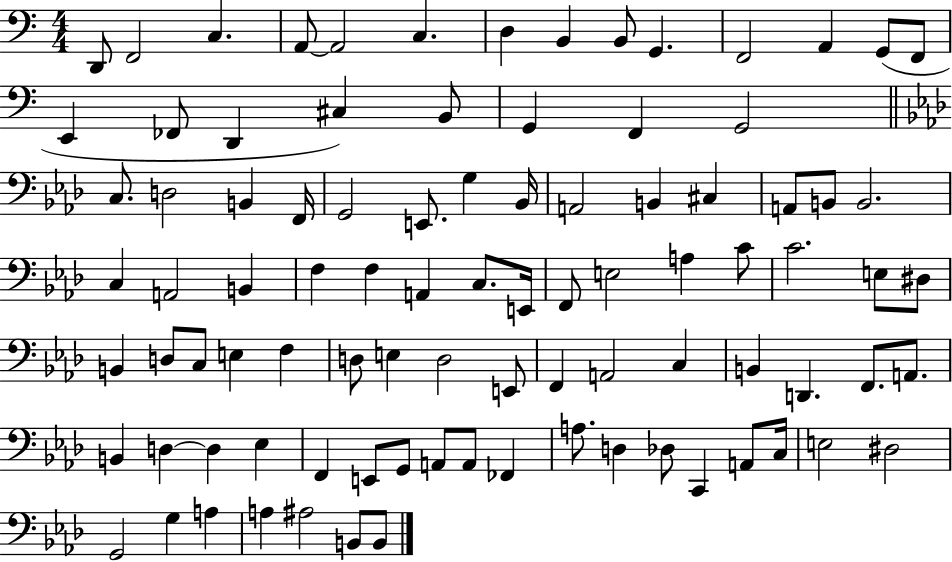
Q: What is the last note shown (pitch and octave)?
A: B2